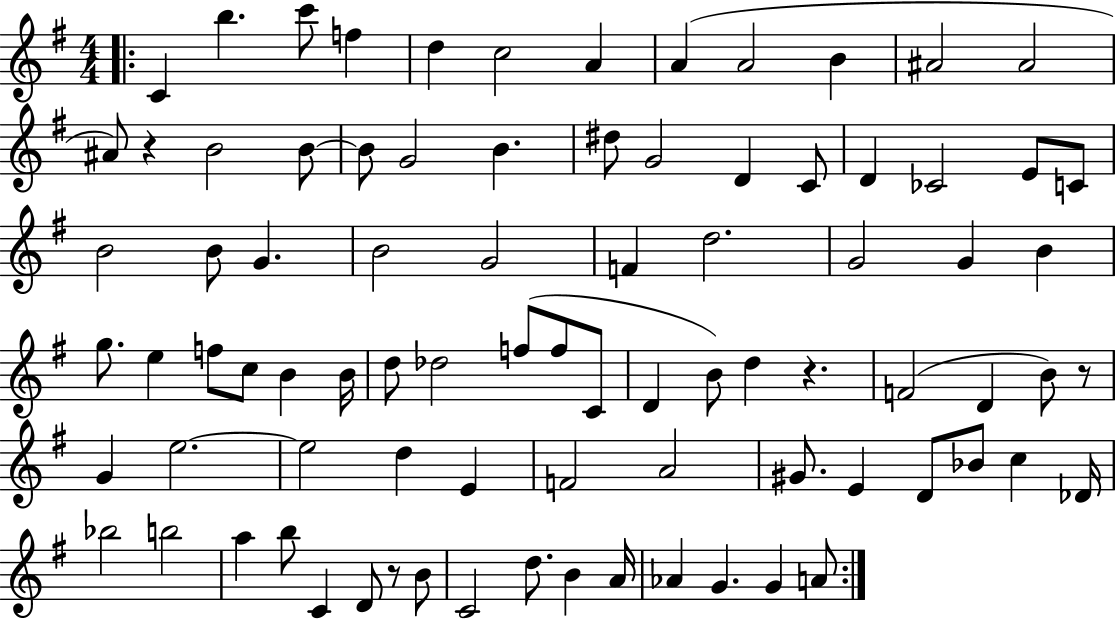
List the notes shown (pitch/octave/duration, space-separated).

C4/q B5/q. C6/e F5/q D5/q C5/h A4/q A4/q A4/h B4/q A#4/h A#4/h A#4/e R/q B4/h B4/e B4/e G4/h B4/q. D#5/e G4/h D4/q C4/e D4/q Cb4/h E4/e C4/e B4/h B4/e G4/q. B4/h G4/h F4/q D5/h. G4/h G4/q B4/q G5/e. E5/q F5/e C5/e B4/q B4/s D5/e Db5/h F5/e F5/e C4/e D4/q B4/e D5/q R/q. F4/h D4/q B4/e R/e G4/q E5/h. E5/h D5/q E4/q F4/h A4/h G#4/e. E4/q D4/e Bb4/e C5/q Db4/s Bb5/h B5/h A5/q B5/e C4/q D4/e R/e B4/e C4/h D5/e. B4/q A4/s Ab4/q G4/q. G4/q A4/e